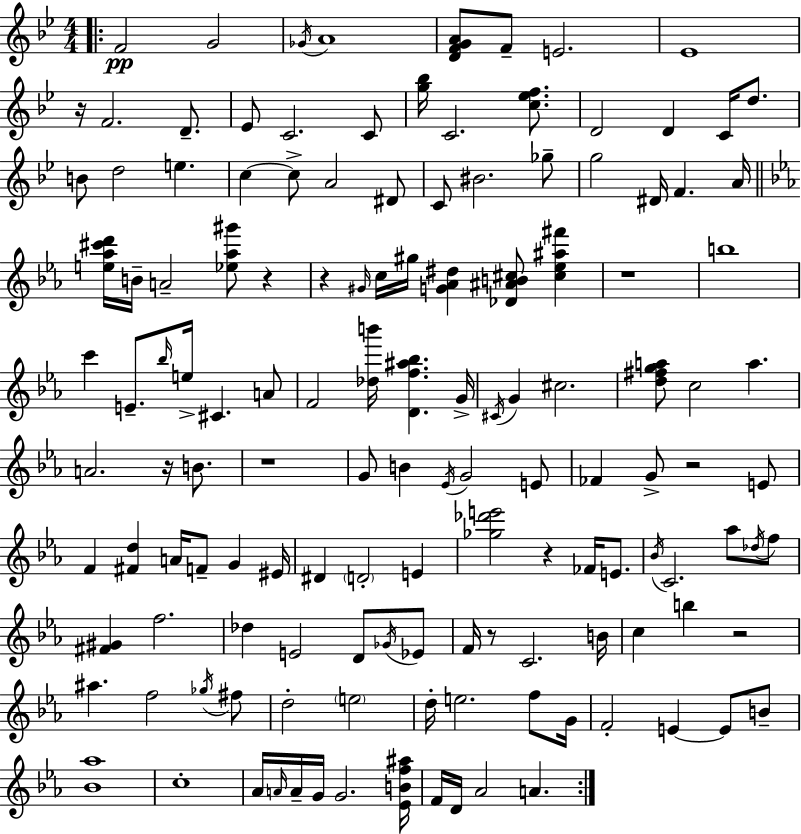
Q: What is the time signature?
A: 4/4